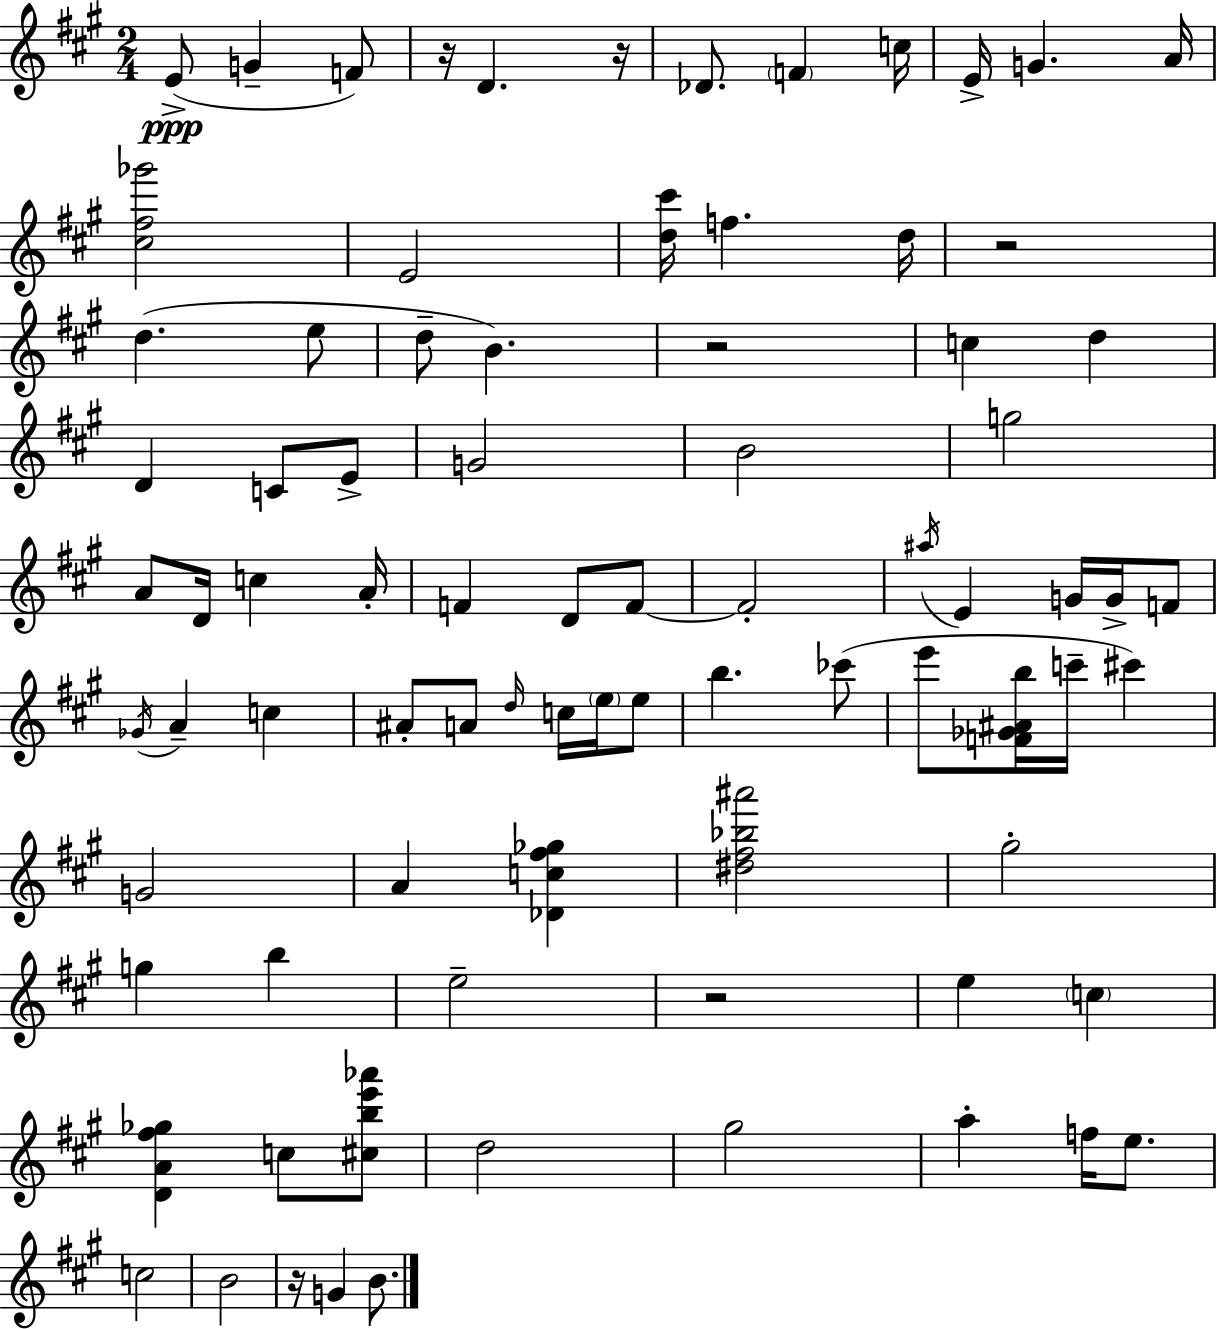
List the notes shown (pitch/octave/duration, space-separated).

E4/e G4/q F4/e R/s D4/q. R/s Db4/e. F4/q C5/s E4/s G4/q. A4/s [C#5,F#5,Gb6]/h E4/h [D5,C#6]/s F5/q. D5/s R/h D5/q. E5/e D5/e B4/q. R/h C5/q D5/q D4/q C4/e E4/e G4/h B4/h G5/h A4/e D4/s C5/q A4/s F4/q D4/e F4/e F4/h {A#5/s} E4/q G4/s G4/s F4/e {Gb4/s} A4/q C5/q A#4/e A4/e {D5/s} C5/s E5/s E5/e B5/q. Cb6/e E6/e [F4,Gb4,A#4,B5]/s C6/s C#6/q G4/h A4/q [Db4,C5,F#5,Gb5]/q [D#5,F#5,Bb5,A#6]/h G#5/h G5/q B5/q E5/h R/h E5/q C5/q [D4,A4,F#5,Gb5]/q C5/e [C#5,B5,E6,Ab6]/e D5/h G#5/h A5/q F5/s E5/e. C5/h B4/h R/s G4/q B4/e.